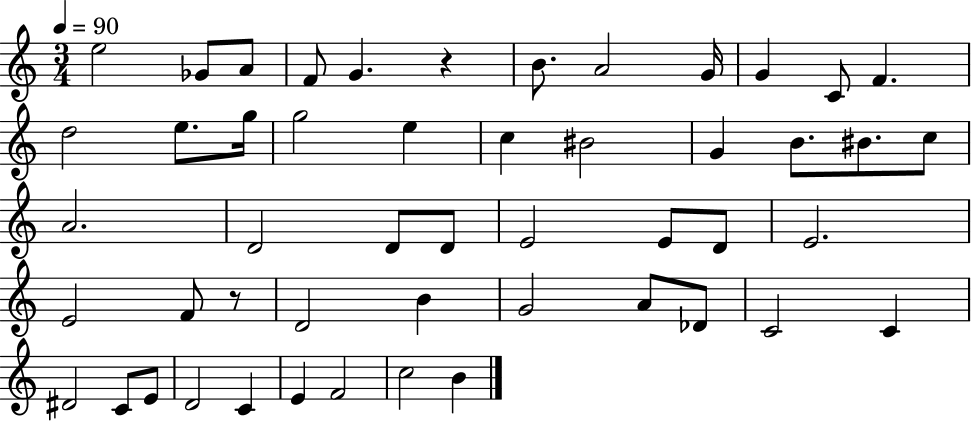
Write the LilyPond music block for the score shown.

{
  \clef treble
  \numericTimeSignature
  \time 3/4
  \key c \major
  \tempo 4 = 90
  e''2 ges'8 a'8 | f'8 g'4. r4 | b'8. a'2 g'16 | g'4 c'8 f'4. | \break d''2 e''8. g''16 | g''2 e''4 | c''4 bis'2 | g'4 b'8. bis'8. c''8 | \break a'2. | d'2 d'8 d'8 | e'2 e'8 d'8 | e'2. | \break e'2 f'8 r8 | d'2 b'4 | g'2 a'8 des'8 | c'2 c'4 | \break dis'2 c'8 e'8 | d'2 c'4 | e'4 f'2 | c''2 b'4 | \break \bar "|."
}